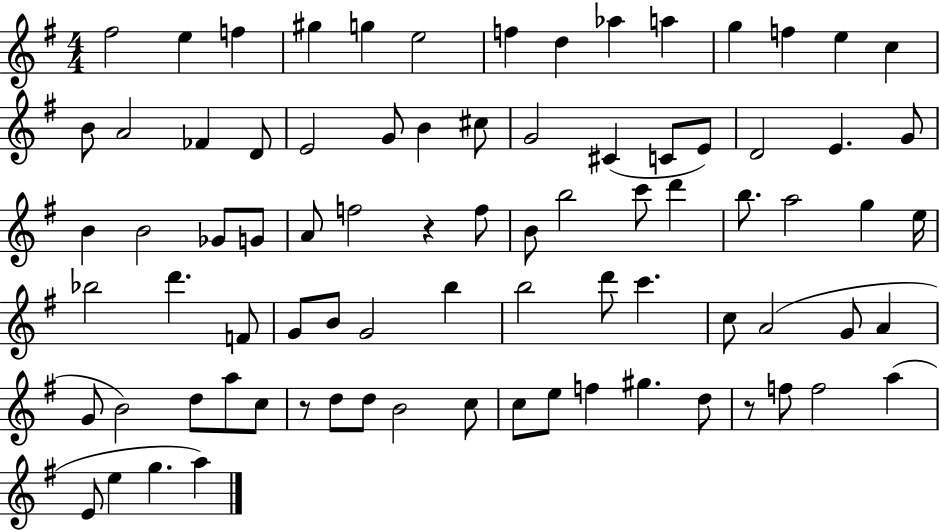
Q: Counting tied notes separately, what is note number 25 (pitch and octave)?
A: C4